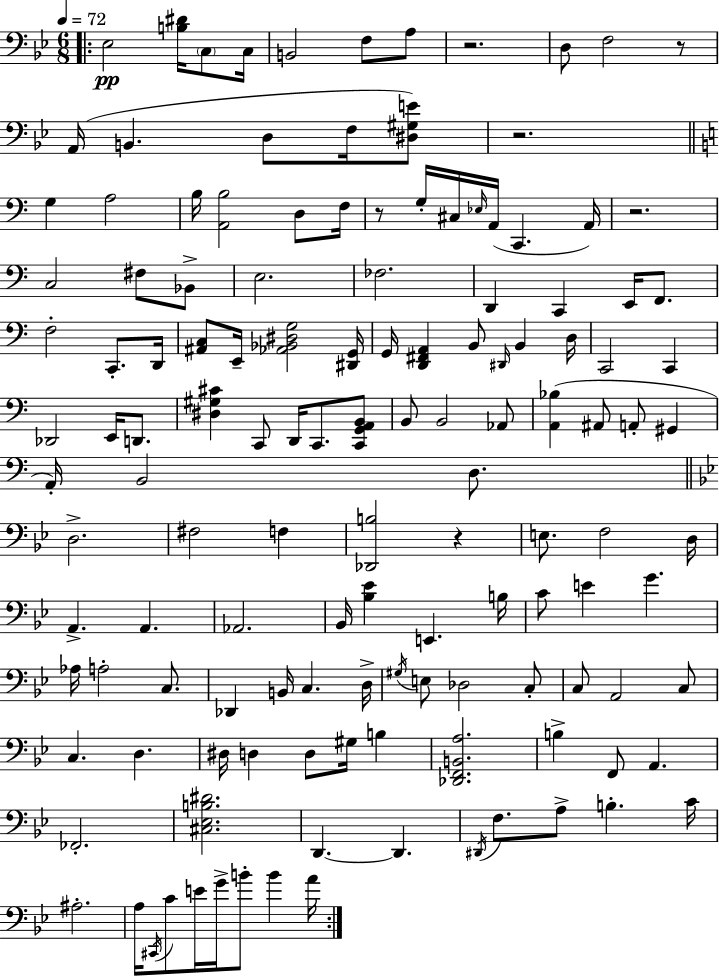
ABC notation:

X:1
T:
M:6/8
L:1/8
Q:1/4=72
K:Bb clef=bass
|: !pp!E,4 [=B,^D]/2 C, C,/2 | =B,,4 F, A, | z6 | D, F,4 z |
(A,,/2 =B,,3 D, F,/2 [^D,^G,=E]) | z6 ||
K:C clef=bass
G,2 A,4 | B,/2 [A,,B,]4 D, F,/2 | z .G,/2 ^C,/2 {_E,/2} (A,,/2 =C,,3 A,,/2) | z6 |
C,4 ^F, !accent!_B,, | E,6 | _F,6 | D,,2 C,,2 E,,/2 F,,3/2 |
.F,4 .C,,3/2 D,,/2 | [^A,,C,] !tenuto!E,,/2 [_A,,_B,,^D,G,]4 [^D,,G,,]/2 | G,,/2 [D,,^F,,A,,]2 B,, {^D,,/2} B,,2 =D,/2 | C,,4 C,,2 |
_D,,4 E,,/2 =D,,3/2 | [^D,^G,^C]2 =C,, =D,,/2 =C,,3/2 [=C,,=G,,A,,B,,] | B,, B,,4 _A,, | ([A,,_B,]2 ^A,, .=A,, ^G,,2 |
.A,,/2) B,,4 D,3/2 ||
K:Bb clef=bass
!accent!D,6 | ^F,4 =F,2 | [_D,,=B,]4 z2 | =E,3/2 F,4 D,/2 |
!accent!A,,3 A,,3 | _A,,6 | B,,/2 [B,E]2 =E,,3 =B,/2 | C =E2 G3 |
_A,/2 .=A,4 C,3/2 | _D,,2 =B,,/2 C,3 !accent!=D,/2 | {/^G,/2} =E, _D,4 .C, | C, A,,4 C, |
C,3 D,3 | ^D,/2 =D,2 =D, ^G,/2 =B,2 | [_D,,F,,=B,,A,]6 | !accent!=B,2 F,, A,,3 |
._F,,6 | [^C,E,=B,^D]6 | D,,3- D,,3 | {/^D,,/2} F,3/2 !accent!A, .=B,3 C/2 |
.^A,6 | A,/2 {/^C,,/2} =C =E/2 !accent!G/2 .=B =B2 A/2 :|